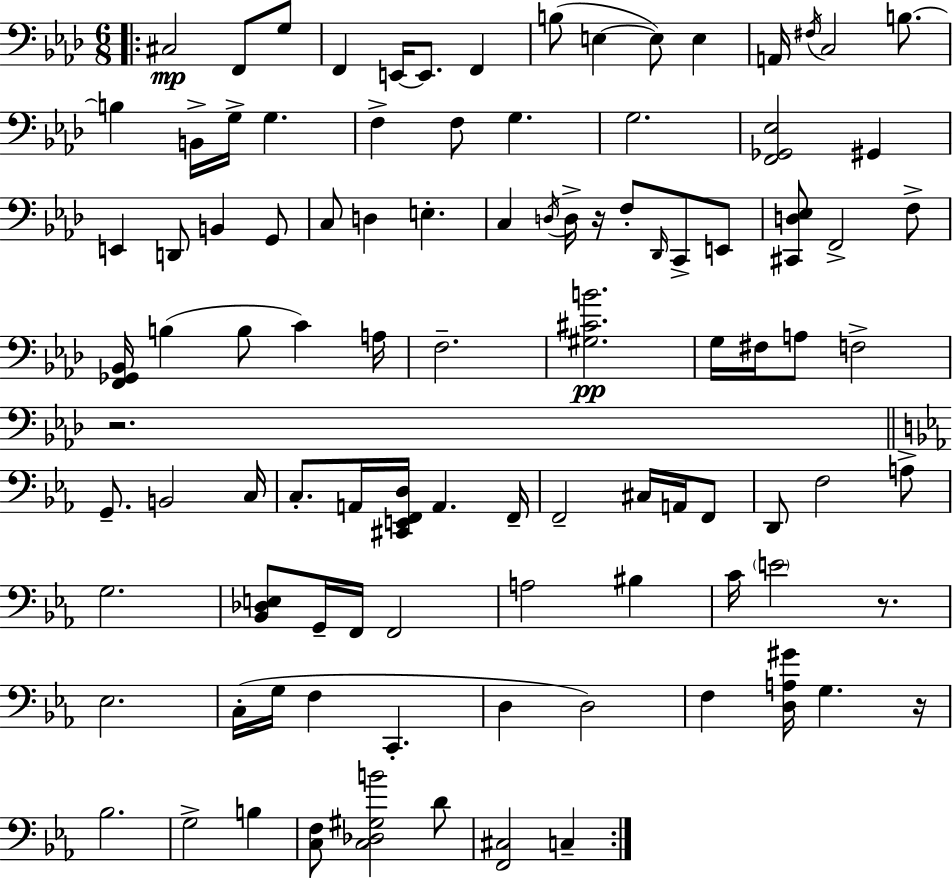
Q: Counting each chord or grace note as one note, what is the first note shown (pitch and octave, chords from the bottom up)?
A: C#3